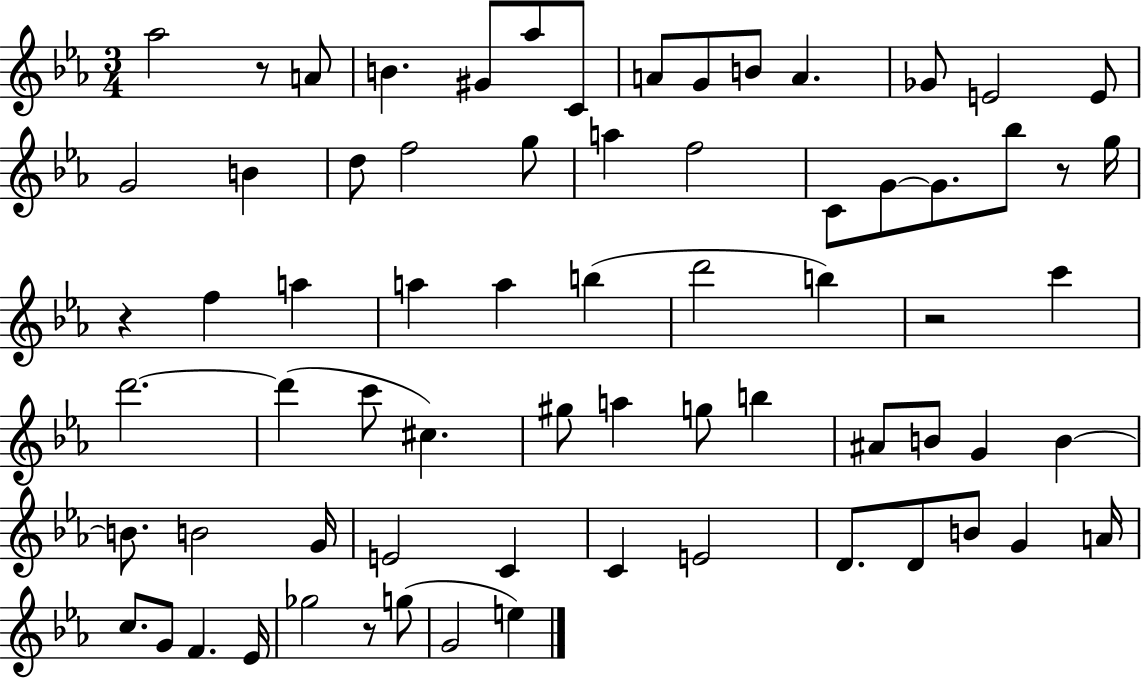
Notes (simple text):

Ab5/h R/e A4/e B4/q. G#4/e Ab5/e C4/e A4/e G4/e B4/e A4/q. Gb4/e E4/h E4/e G4/h B4/q D5/e F5/h G5/e A5/q F5/h C4/e G4/e G4/e. Bb5/e R/e G5/s R/q F5/q A5/q A5/q A5/q B5/q D6/h B5/q R/h C6/q D6/h. D6/q C6/e C#5/q. G#5/e A5/q G5/e B5/q A#4/e B4/e G4/q B4/q B4/e. B4/h G4/s E4/h C4/q C4/q E4/h D4/e. D4/e B4/e G4/q A4/s C5/e. G4/e F4/q. Eb4/s Gb5/h R/e G5/e G4/h E5/q